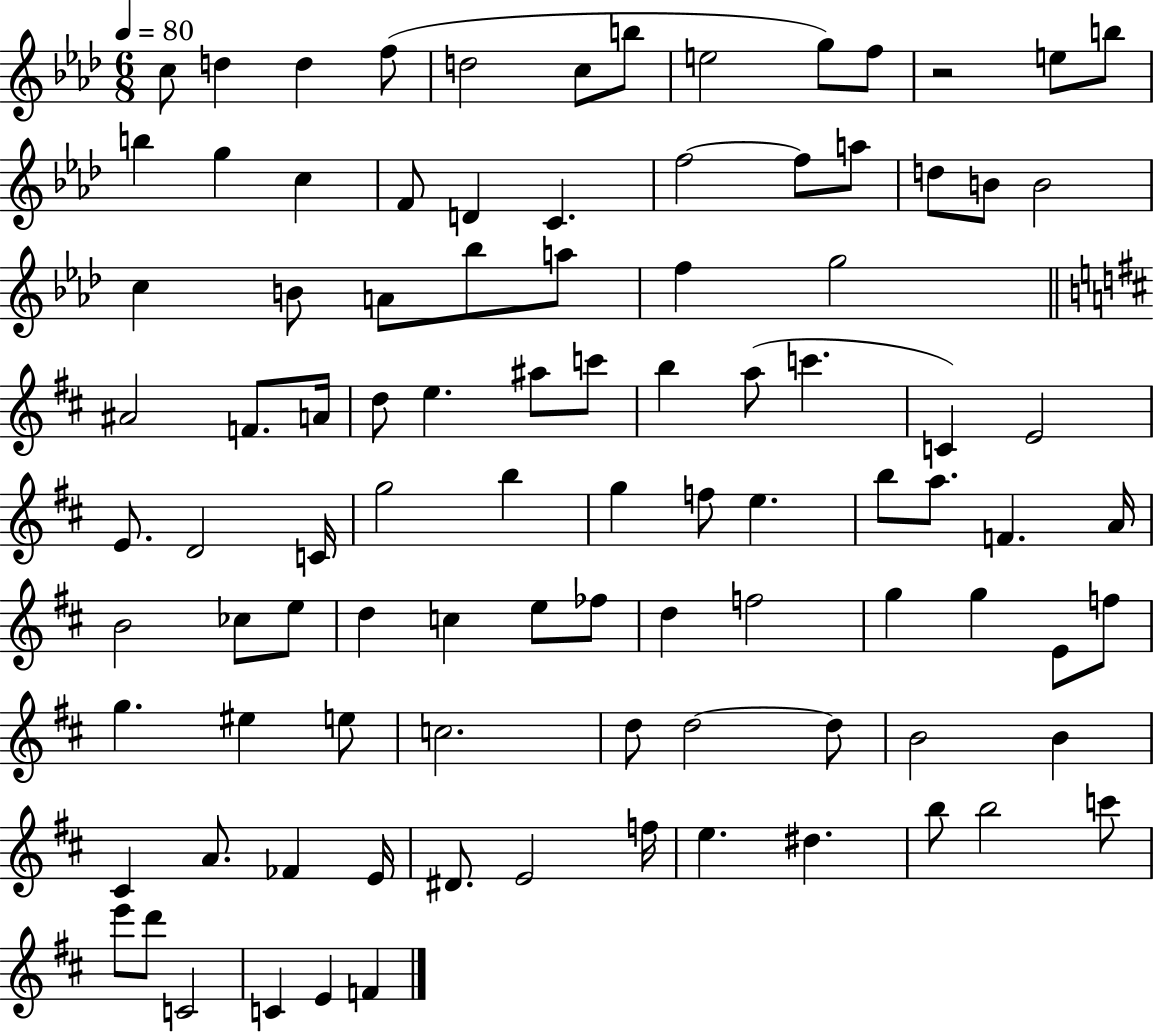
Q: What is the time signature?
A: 6/8